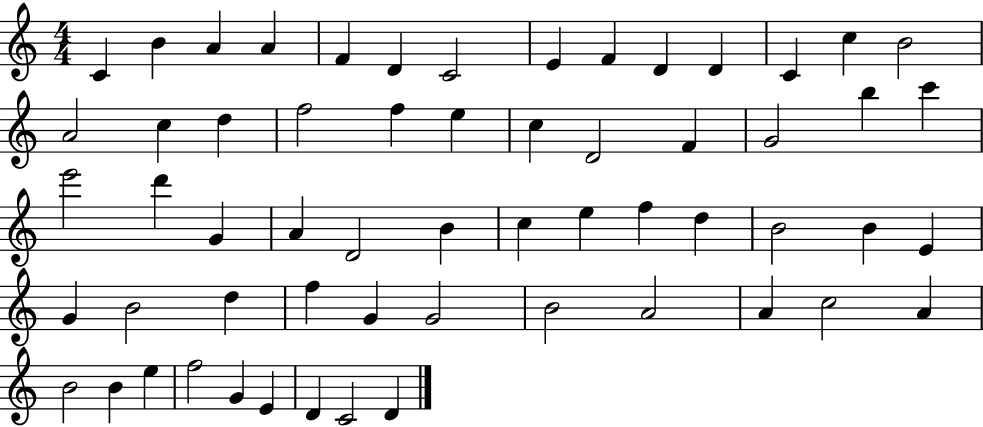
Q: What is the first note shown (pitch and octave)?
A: C4